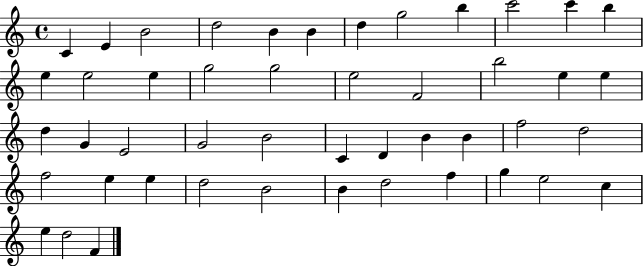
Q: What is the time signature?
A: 4/4